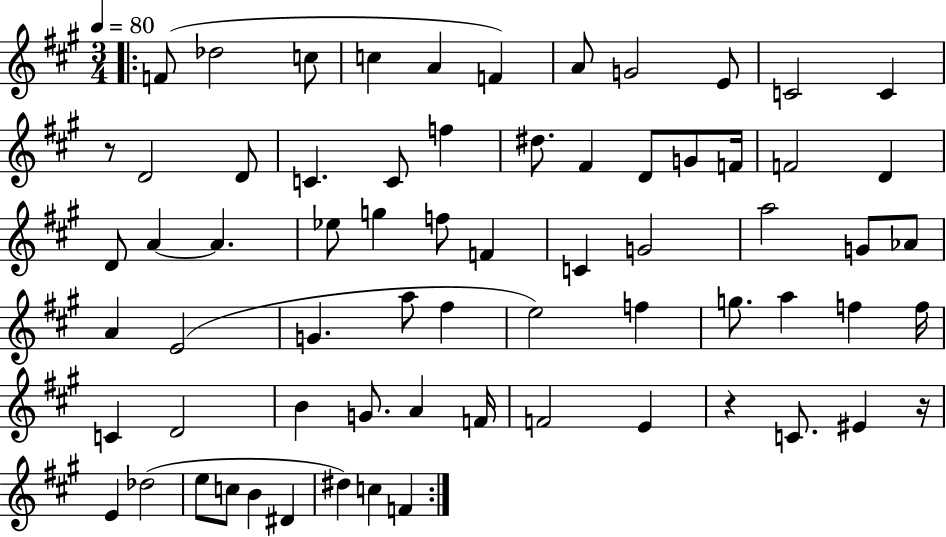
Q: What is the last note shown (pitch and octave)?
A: F4